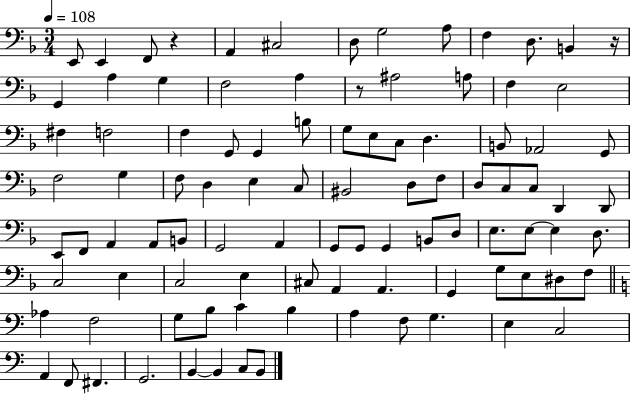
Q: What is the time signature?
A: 3/4